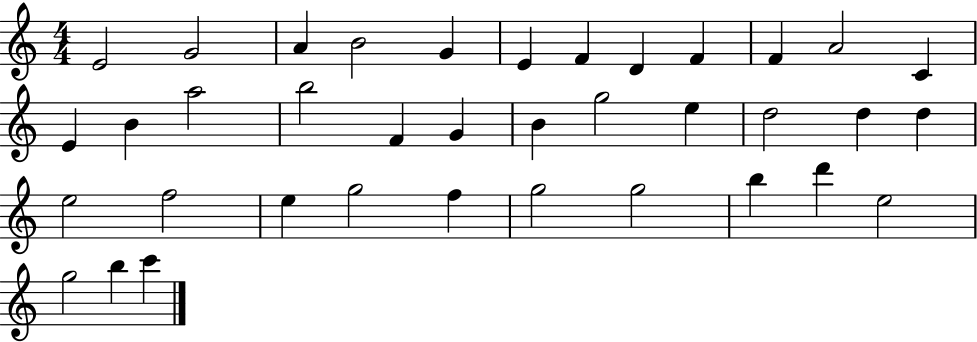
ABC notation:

X:1
T:
M:4/4
L:1/8
K:C
E4 G4 | A2 B4 G2 | E2 F2 D2 F2 | F2 A4 C2 |
E2 B2 a4 | b4 F2 G2 | B2 g4 e2 | d4 d2 d2 |
e4 f4 | e2 g4 f2 | g4 g4 | b2 d'2 e4 |
g4 b2 c'2 |]